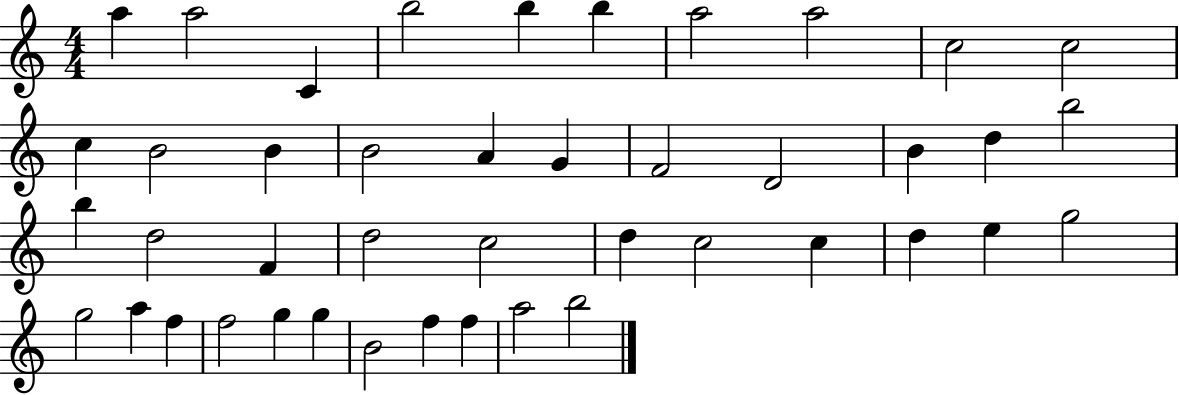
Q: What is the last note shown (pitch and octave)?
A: B5